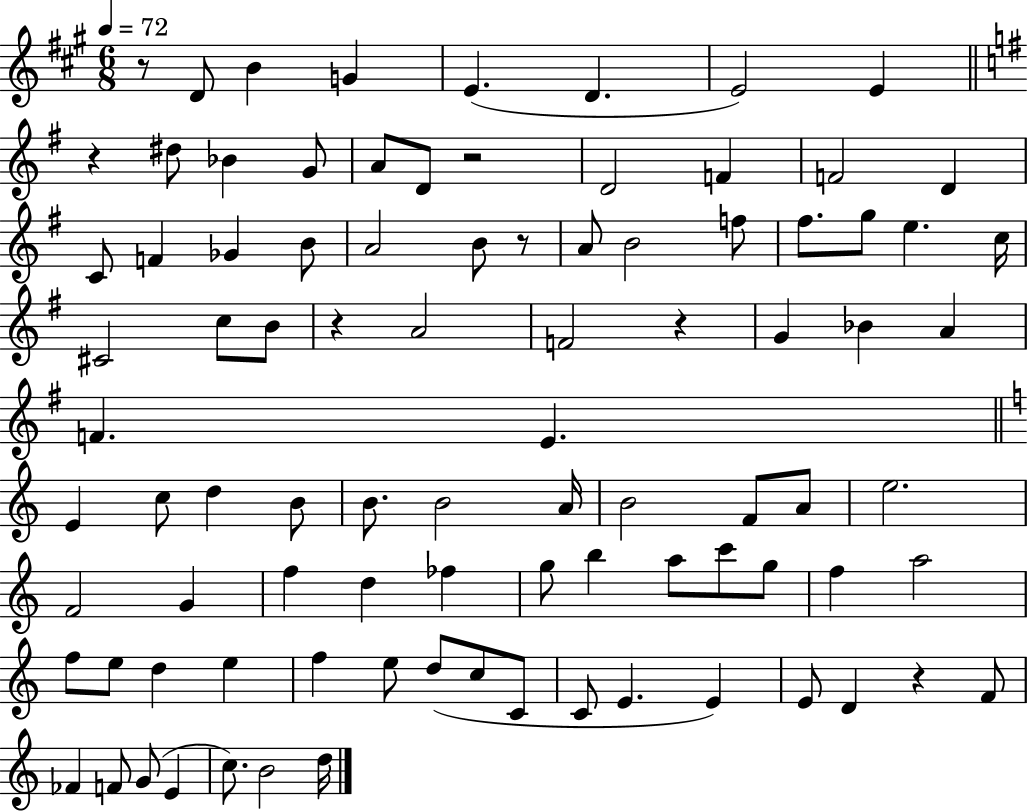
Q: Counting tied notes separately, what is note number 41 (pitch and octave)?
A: C5